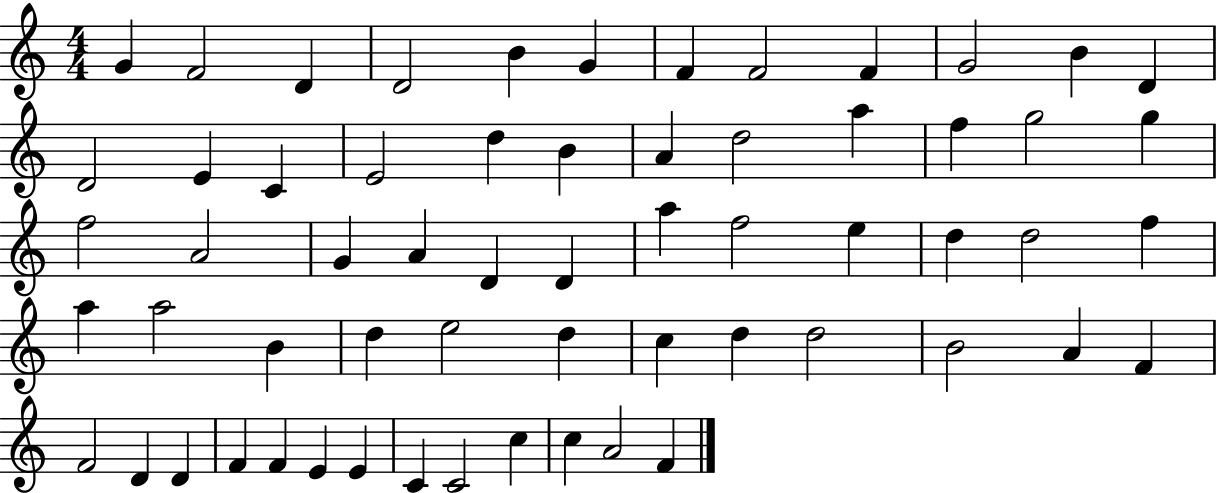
X:1
T:
M:4/4
L:1/8
K:C
G2 F4 D2 | D4 B2 G2 | F2 F4 F2 | G4 B2 D2 |
D4 E2 C2 | E4 d2 B2 | A2 d4 a2 | f2 g4 g2 |
f4 A4 | G2 A2 D2 D2 | a2 f4 e2 | d2 d4 f2 |
a2 a4 B2 | d2 e4 d2 | c2 d2 d4 | B4 A2 F2 |
F4 D2 D2 | F2 F2 E2 E2 | C2 C4 c2 | c2 A4 F2 |]